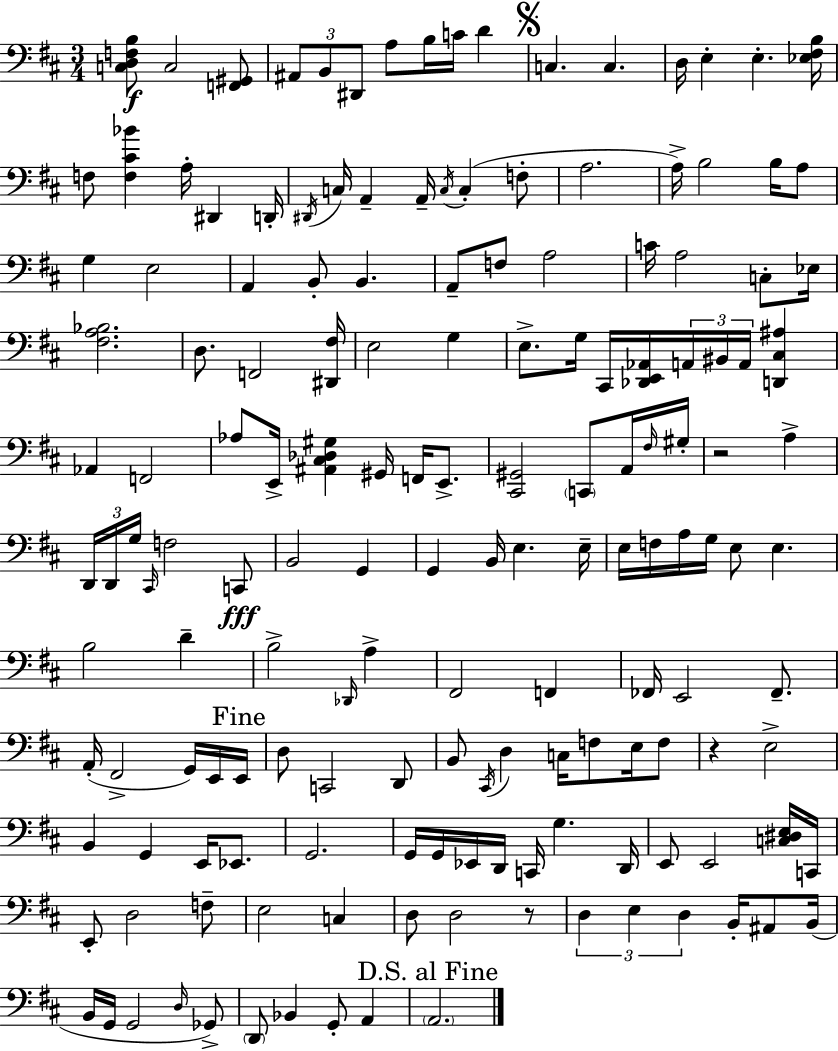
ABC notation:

X:1
T:
M:3/4
L:1/8
K:D clef=bass
!f![=C,D,=F,B,] =C,4 [=F,,^G,,] | (3^A,, B,, ^D,, =A, B,/2 =C/2 =D2 !segno!| =C,3 =C,3 | D,/2 .E,2 .E,3 [_E,F,B,]/2 |
=F, [=F,C_B]2 .A,/2 ^D,,2 .=D,,/2 | {/^D,,/2} =C,/2 !tenuto!A,,2 !tenuto!A,,/2 {/=C,/2} (.=C,2 .=F, | A,6 | !accent!A,/2) B,4 B,/2 A, |
G,2 E,4 | A,,2 .B,, B,,3 | !tenuto!A,, =F, A,4 | =C/2 A,4 .=C, _E,/2 |
[F,A,_B,]6 | D,3/2 =F,,4 [^D,,^F,]/2 | E,4 G,2 | !accent!E,3/2 G,/2 C,,/2 [_D,,E,,_A,,]/2 (3=A,,/2 ^B,,/2 =A,,/2 [=D,,C,^A,]2 |
_A,,2 =F,,4 | _A, !accent!E,,/2 [^A,,C,_D,^G,]2 ^G,,/2 =F,,/2 !accent!E,,3/2 | [C,,^G,,]4 =C,, A,,/2 {F,/2} .^G,/2 | z4 !accent!A,2 |
(3D,,/2 D,,/2 G,/2 {C,,/2} =F,4 !fff!=C,, | B,,4 G,,2 | G,,2 B,,/2 E,3 !tenuto!E,/2 | E,/2 =F,/2 A,/2 G,/2 E, E,3 |
B,4 !tenuto!D2 | !accent!B,4 {_D,,/2} !accent!A,2 | F,,4 =F,,2 | _F,,/2 E,,4 !tenuto!_F,,3/2 |
(.A,,/2 !accent!F,,4 G,,/2) E,,/2 E,,/2 "^Fine"| D, =C,,4 D,, | B,, {/C,,/2} D,2 =C,/2 =F, E,/2 =F, | z2 !accent!E,4 |
B,,2 G,,2 E,,/2 _E,,3/2 | G,,6 | G,,/2 G,,/2 _E,,/2 D,,/2 =C,,/2 G,3 D,,/2 | E,, E,,4 [=C,^D,E,]/2 =C,,/2 |
.E,, D,4 !tenuto!=F, | E,4 =C,2 | D, D,4 z | (3D,2 E,2 D,2 .B,,/2 ^A,, (B,,/2 |
B,,/2 G,,/2 G,,4 {D,/2} !accent!_G,,) | D,, _B,,2 .G,, A,,2 | A,,6 "^D.S. al Fine"|]